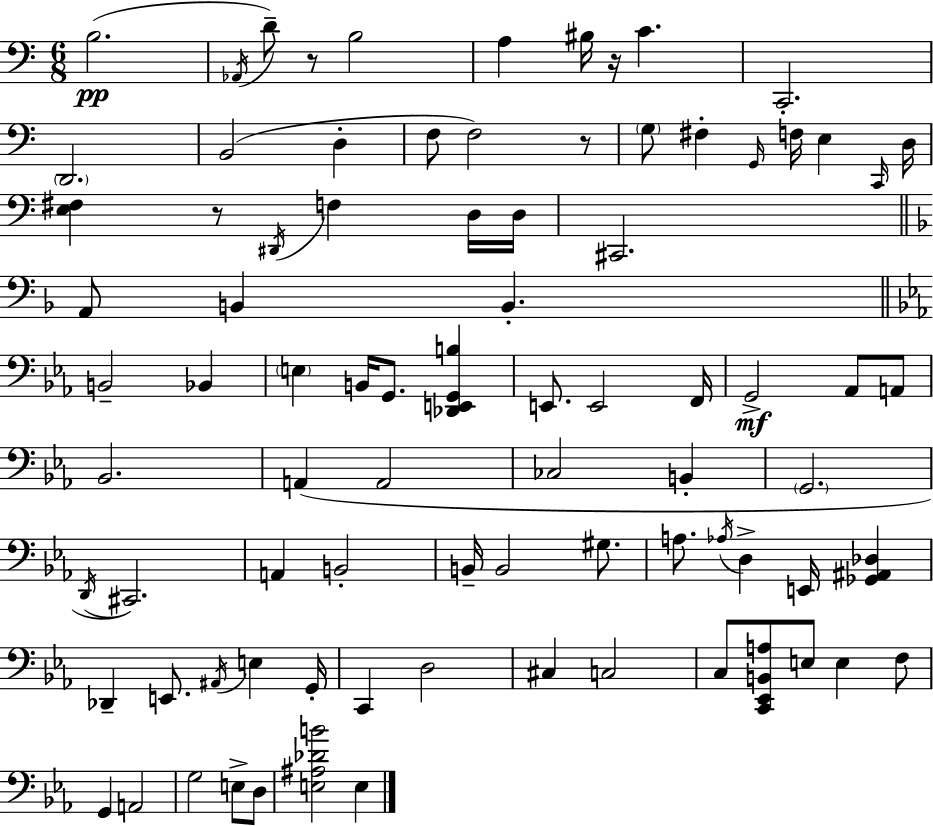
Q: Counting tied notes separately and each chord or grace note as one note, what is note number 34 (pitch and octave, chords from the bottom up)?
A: G2